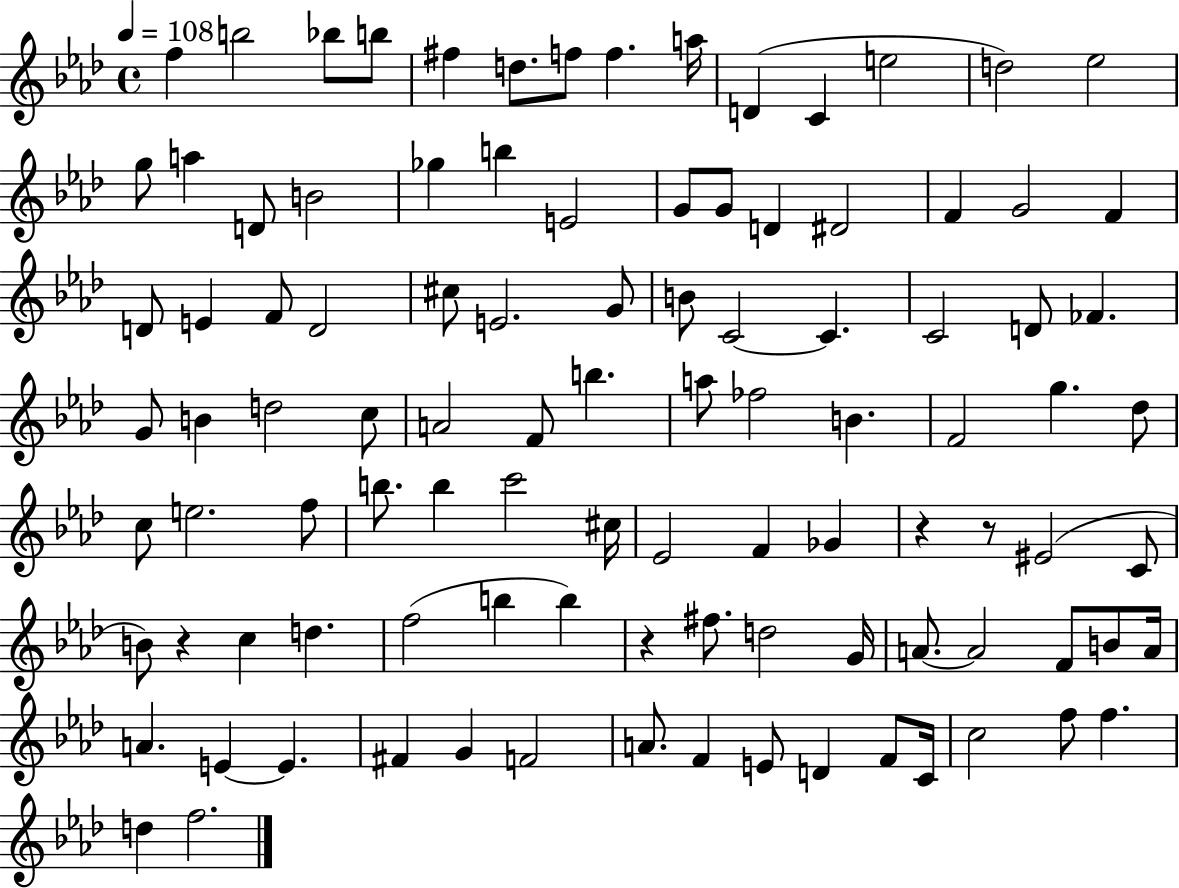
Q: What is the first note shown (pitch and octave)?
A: F5